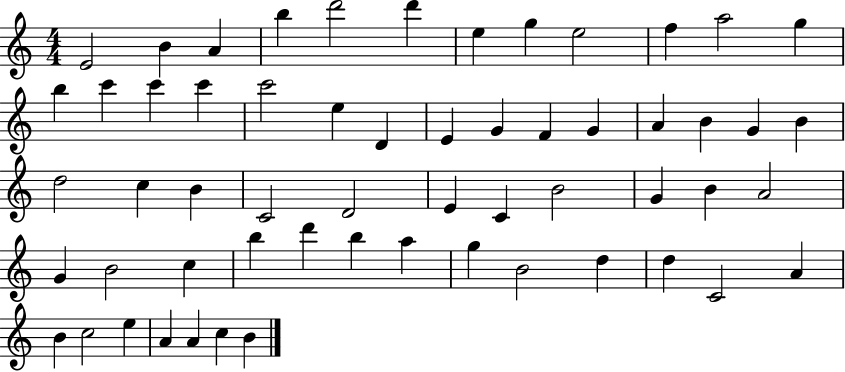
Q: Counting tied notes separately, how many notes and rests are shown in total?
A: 58